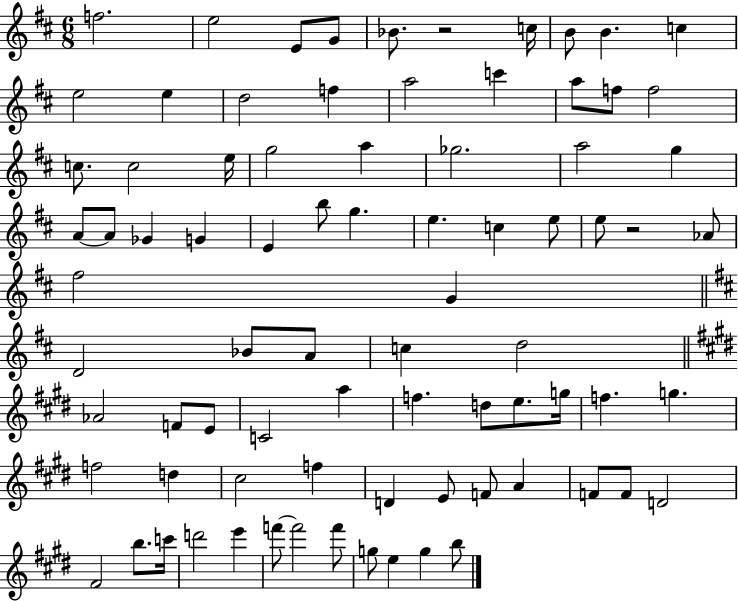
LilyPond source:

{
  \clef treble
  \numericTimeSignature
  \time 6/8
  \key d \major
  f''2. | e''2 e'8 g'8 | bes'8. r2 c''16 | b'8 b'4. c''4 | \break e''2 e''4 | d''2 f''4 | a''2 c'''4 | a''8 f''8 f''2 | \break c''8. c''2 e''16 | g''2 a''4 | ges''2. | a''2 g''4 | \break a'8~ a'8 ges'4 g'4 | e'4 b''8 g''4. | e''4. c''4 e''8 | e''8 r2 aes'8 | \break fis''2 g'4 | \bar "||" \break \key d \major d'2 bes'8 a'8 | c''4 d''2 | \bar "||" \break \key e \major aes'2 f'8 e'8 | c'2 a''4 | f''4. d''8 e''8. g''16 | f''4. g''4. | \break f''2 d''4 | cis''2 f''4 | d'4 e'8 f'8 a'4 | f'8 f'8 d'2 | \break fis'2 b''8. c'''16 | d'''2 e'''4 | f'''8~ f'''2 f'''8 | g''8 e''4 g''4 b''8 | \break \bar "|."
}